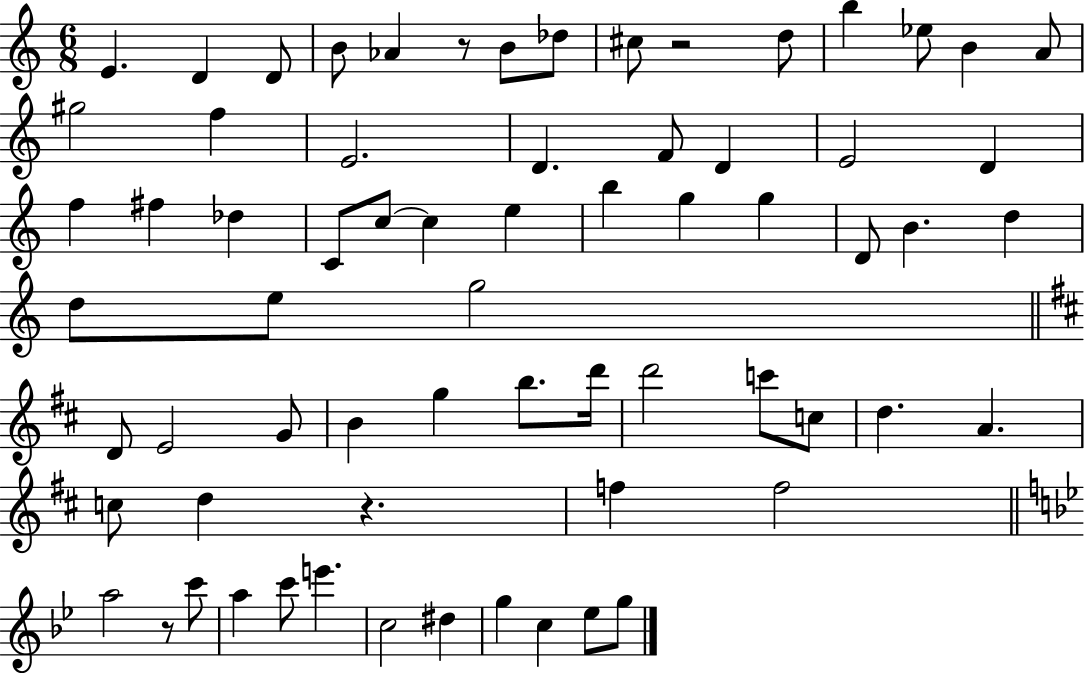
{
  \clef treble
  \numericTimeSignature
  \time 6/8
  \key c \major
  e'4. d'4 d'8 | b'8 aes'4 r8 b'8 des''8 | cis''8 r2 d''8 | b''4 ees''8 b'4 a'8 | \break gis''2 f''4 | e'2. | d'4. f'8 d'4 | e'2 d'4 | \break f''4 fis''4 des''4 | c'8 c''8~ c''4 e''4 | b''4 g''4 g''4 | d'8 b'4. d''4 | \break d''8 e''8 g''2 | \bar "||" \break \key b \minor d'8 e'2 g'8 | b'4 g''4 b''8. d'''16 | d'''2 c'''8 c''8 | d''4. a'4. | \break c''8 d''4 r4. | f''4 f''2 | \bar "||" \break \key bes \major a''2 r8 c'''8 | a''4 c'''8 e'''4. | c''2 dis''4 | g''4 c''4 ees''8 g''8 | \break \bar "|."
}